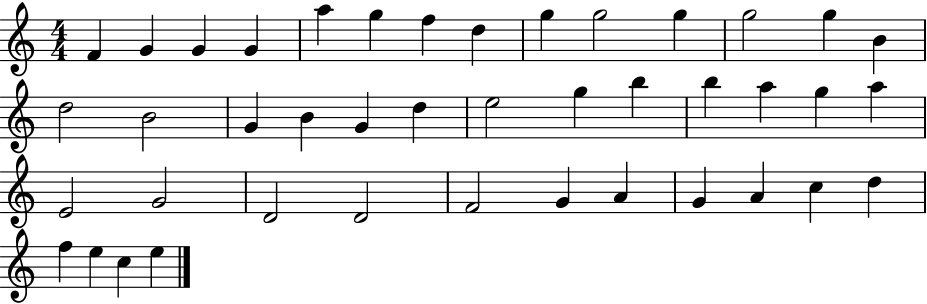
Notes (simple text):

F4/q G4/q G4/q G4/q A5/q G5/q F5/q D5/q G5/q G5/h G5/q G5/h G5/q B4/q D5/h B4/h G4/q B4/q G4/q D5/q E5/h G5/q B5/q B5/q A5/q G5/q A5/q E4/h G4/h D4/h D4/h F4/h G4/q A4/q G4/q A4/q C5/q D5/q F5/q E5/q C5/q E5/q